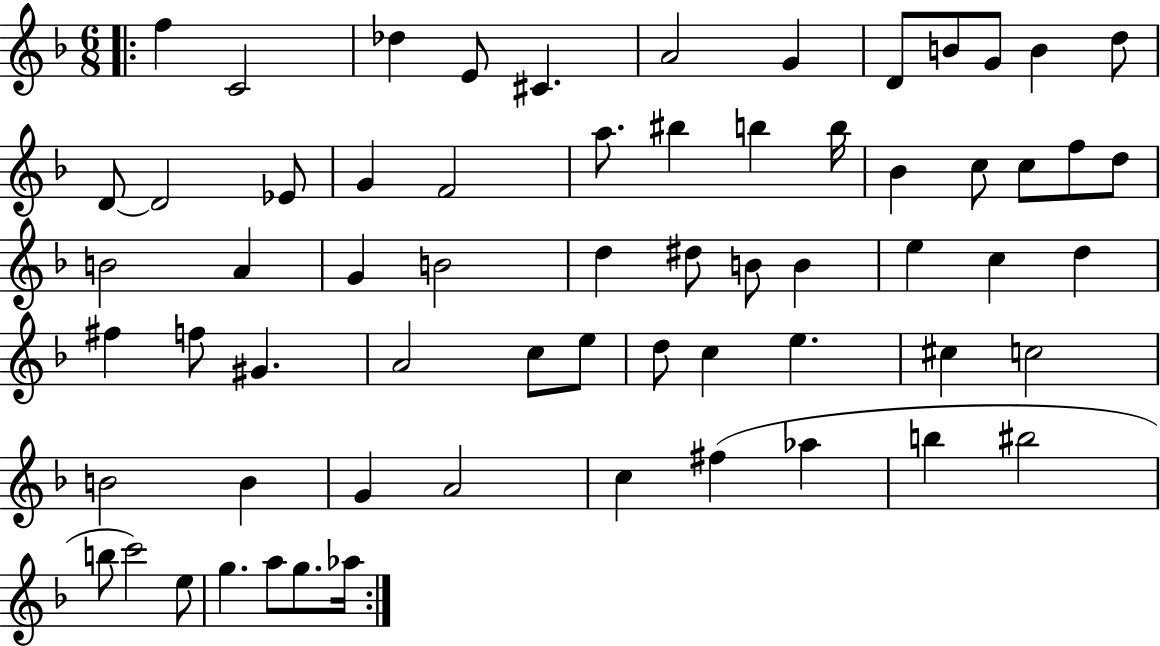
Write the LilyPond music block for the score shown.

{
  \clef treble
  \numericTimeSignature
  \time 6/8
  \key f \major
  \repeat volta 2 { \bar ".|:" f''4 c'2 | des''4 e'8 cis'4. | a'2 g'4 | d'8 b'8 g'8 b'4 d''8 | \break d'8~ d'2 ees'8 | g'4 f'2 | a''8. bis''4 b''4 b''16 | bes'4 c''8 c''8 f''8 d''8 | \break b'2 a'4 | g'4 b'2 | d''4 dis''8 b'8 b'4 | e''4 c''4 d''4 | \break fis''4 f''8 gis'4. | a'2 c''8 e''8 | d''8 c''4 e''4. | cis''4 c''2 | \break b'2 b'4 | g'4 a'2 | c''4 fis''4( aes''4 | b''4 bis''2 | \break b''8 c'''2) e''8 | g''4. a''8 g''8. aes''16 | }
}